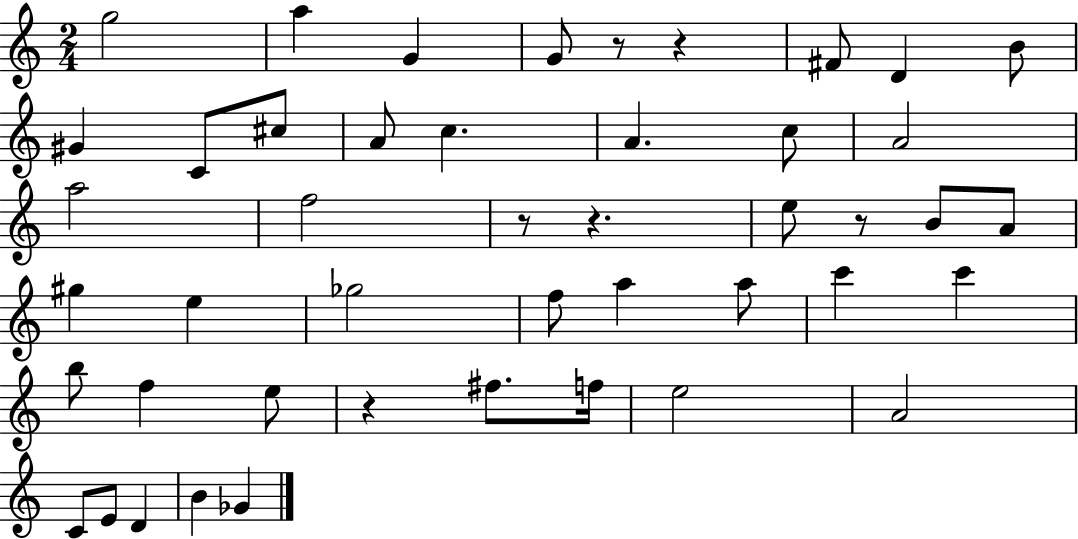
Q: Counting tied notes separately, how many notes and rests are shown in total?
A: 46